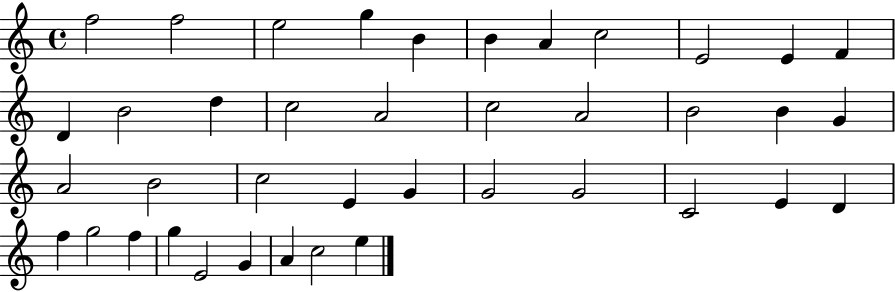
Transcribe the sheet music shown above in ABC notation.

X:1
T:
M:C
L:1/8
K:C
f4 f4 | e4 g2 B2 | B2 A2 c4 | E4 E2 F2 |
D2 B4 d2 | c4 A4 | c4 A4 | B4 B2 G2 |
A4 B4 | c4 E2 G2 | G4 G4 | C4 E2 D2 |
f2 g4 f2 | g2 E4 G2 | A2 c4 e2 |]